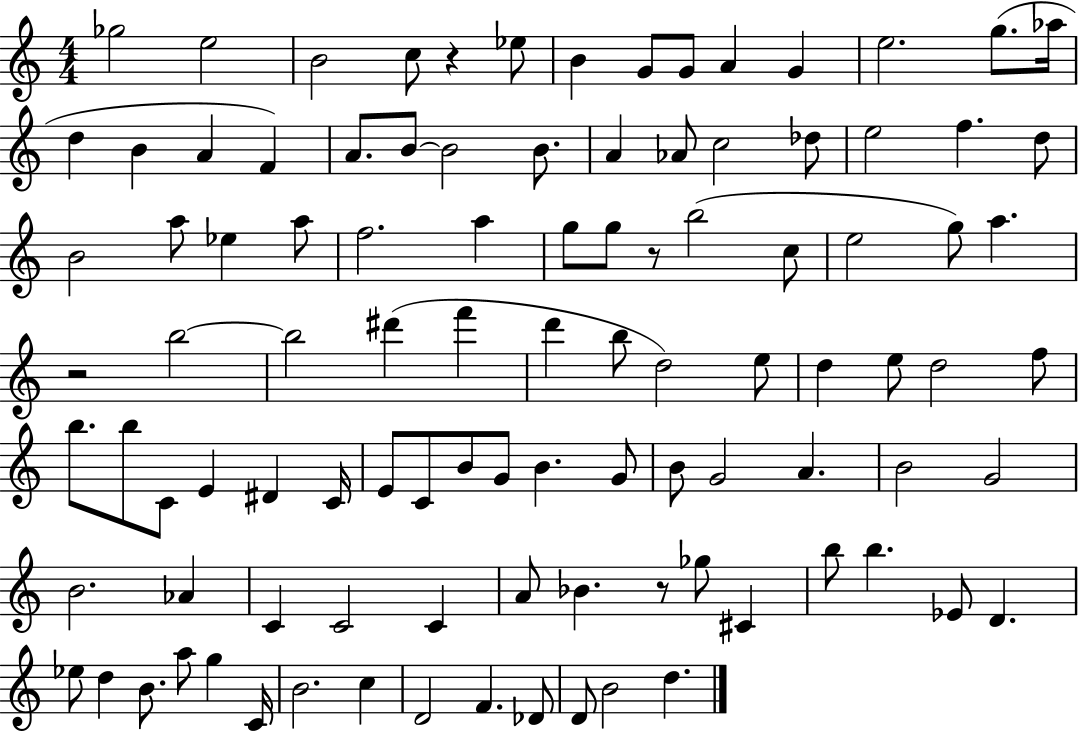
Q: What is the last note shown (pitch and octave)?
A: D5